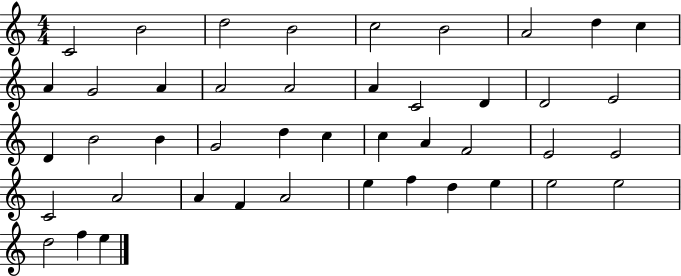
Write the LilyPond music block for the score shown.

{
  \clef treble
  \numericTimeSignature
  \time 4/4
  \key c \major
  c'2 b'2 | d''2 b'2 | c''2 b'2 | a'2 d''4 c''4 | \break a'4 g'2 a'4 | a'2 a'2 | a'4 c'2 d'4 | d'2 e'2 | \break d'4 b'2 b'4 | g'2 d''4 c''4 | c''4 a'4 f'2 | e'2 e'2 | \break c'2 a'2 | a'4 f'4 a'2 | e''4 f''4 d''4 e''4 | e''2 e''2 | \break d''2 f''4 e''4 | \bar "|."
}